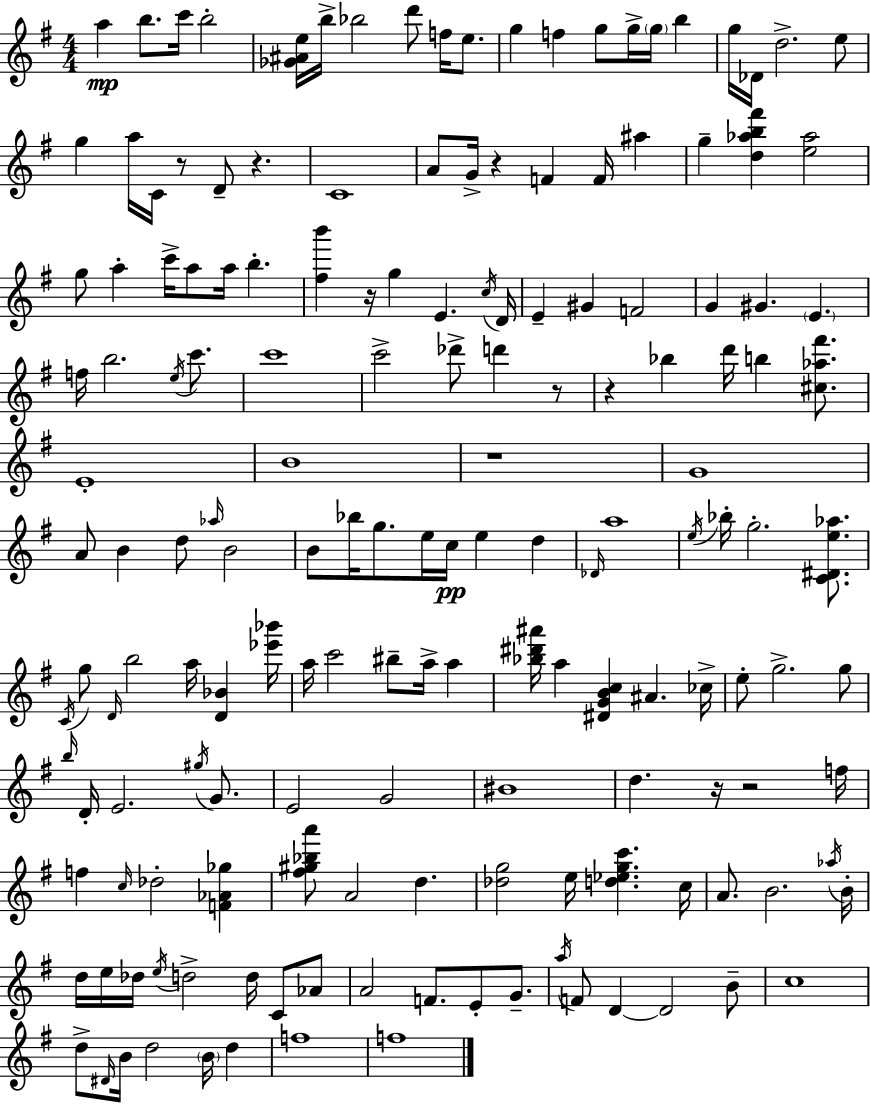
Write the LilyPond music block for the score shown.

{
  \clef treble
  \numericTimeSignature
  \time 4/4
  \key e \minor
  a''4\mp b''8. c'''16 b''2-. | <ges' ais' e''>16 b''16-> bes''2 d'''8 f''16 e''8. | g''4 f''4 g''8 g''16-> \parenthesize g''16 b''4 | g''16 des'16 d''2.-> e''8 | \break g''4 a''16 c'16 r8 d'8-- r4. | c'1 | a'8 g'16-> r4 f'4 f'16 ais''4 | g''4-- <d'' aes'' b'' fis'''>4 <e'' aes''>2 | \break g''8 a''4-. c'''16-> a''8 a''16 b''4.-. | <fis'' b'''>4 r16 g''4 e'4. \acciaccatura { c''16 } d'16 | e'4-- gis'4 f'2 | g'4 gis'4. \parenthesize e'4. | \break f''16 b''2. \acciaccatura { e''16 } c'''8. | c'''1 | c'''2-> des'''8-> d'''4 r8 | r4 bes''4 d'''16 b''4 <cis'' aes'' fis'''>8. | \break e'1-. | b'1 | r1 | g'1 | \break a'8 b'4 d''8 \grace { aes''16 } b'2 | b'8 bes''16 g''8. e''16 c''16\pp e''4 d''4 | \grace { des'16 } a''1 | \acciaccatura { e''16 } bes''16-. g''2.-. <c' dis' e'' aes''>8. | \break \acciaccatura { c'16 } g''8 \grace { d'16 } b''2 a''16 <d' bes'>4 <ees''' bes'''>16 | a''16 c'''2 bis''8-- a''16-> a''4 | <bes'' dis''' ais'''>16 a''4 <dis' g' b' c''>4 ais'4. ces''16-> | e''8-. g''2.-> g''8 | \break \grace { b''16 } d'16-. e'2. \acciaccatura { gis''16 } g'8. | e'2 g'2 | bis'1 | d''4. r16 r2 f''16 | \break f''4 \grace { c''16 } des''2-. <f' aes' ges''>4 | <fis'' gis'' bes'' a'''>8 a'2 d''4. | <des'' g''>2 e''16 <d'' ees'' g'' c'''>4. c''16 | a'8. b'2. \acciaccatura { aes''16 } b'16-. | \break d''16 e''16 des''16 \acciaccatura { e''16 } d''2-> d''16 c'8 aes'8 | a'2 f'8. e'8-. g'8.-- | \acciaccatura { a''16 } f'8 d'4~ d'2 b'8-- | c''1 | \break d''8-> \grace { dis'16 } b'16 d''2 \parenthesize b'16 d''4 | f''1 | f''1 | \bar "|."
}